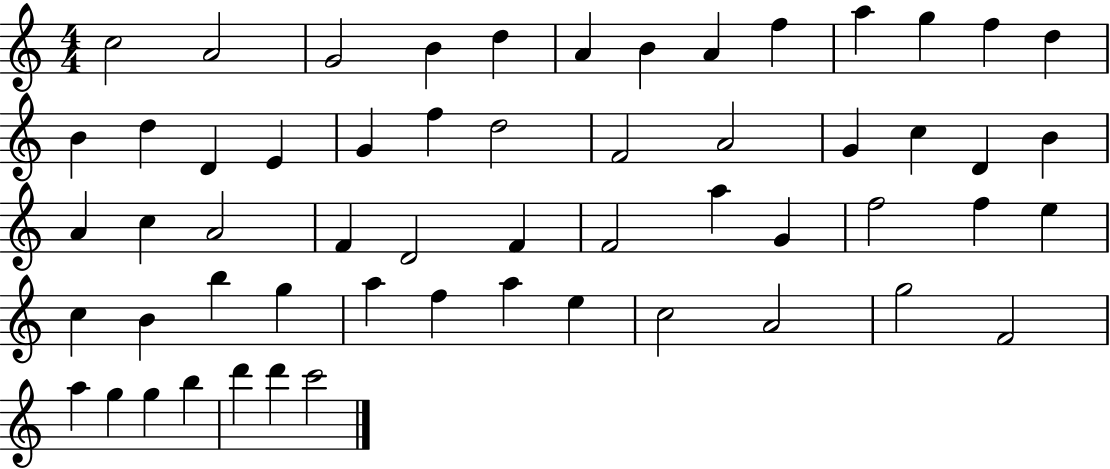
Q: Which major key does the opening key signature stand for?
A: C major